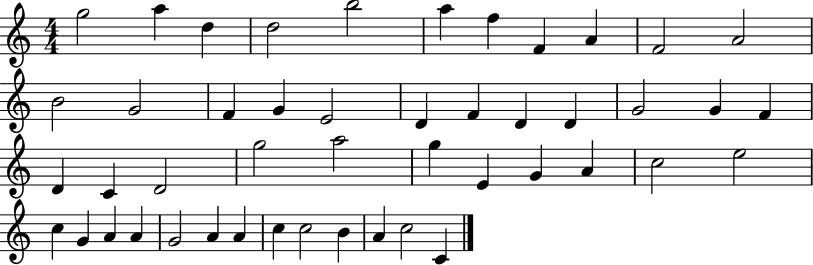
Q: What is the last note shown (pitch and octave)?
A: C4